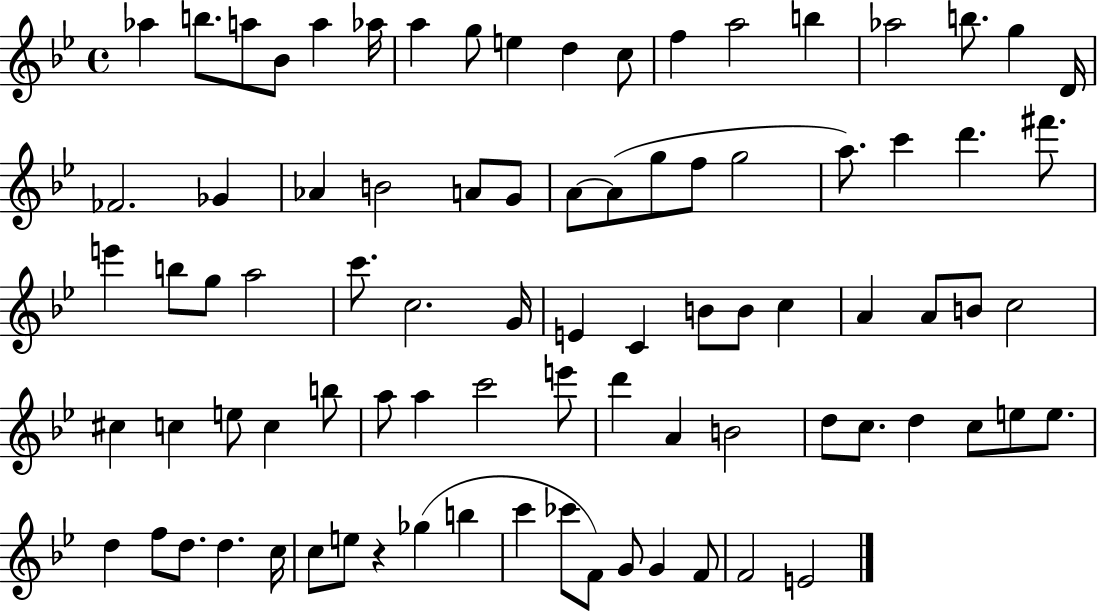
{
  \clef treble
  \time 4/4
  \defaultTimeSignature
  \key bes \major
  aes''4 b''8. a''8 bes'8 a''4 aes''16 | a''4 g''8 e''4 d''4 c''8 | f''4 a''2 b''4 | aes''2 b''8. g''4 d'16 | \break fes'2. ges'4 | aes'4 b'2 a'8 g'8 | a'8~ a'8( g''8 f''8 g''2 | a''8.) c'''4 d'''4. fis'''8. | \break e'''4 b''8 g''8 a''2 | c'''8. c''2. g'16 | e'4 c'4 b'8 b'8 c''4 | a'4 a'8 b'8 c''2 | \break cis''4 c''4 e''8 c''4 b''8 | a''8 a''4 c'''2 e'''8 | d'''4 a'4 b'2 | d''8 c''8. d''4 c''8 e''8 e''8. | \break d''4 f''8 d''8. d''4. c''16 | c''8 e''8 r4 ges''4( b''4 | c'''4 ces'''8 f'8) g'8 g'4 f'8 | f'2 e'2 | \break \bar "|."
}